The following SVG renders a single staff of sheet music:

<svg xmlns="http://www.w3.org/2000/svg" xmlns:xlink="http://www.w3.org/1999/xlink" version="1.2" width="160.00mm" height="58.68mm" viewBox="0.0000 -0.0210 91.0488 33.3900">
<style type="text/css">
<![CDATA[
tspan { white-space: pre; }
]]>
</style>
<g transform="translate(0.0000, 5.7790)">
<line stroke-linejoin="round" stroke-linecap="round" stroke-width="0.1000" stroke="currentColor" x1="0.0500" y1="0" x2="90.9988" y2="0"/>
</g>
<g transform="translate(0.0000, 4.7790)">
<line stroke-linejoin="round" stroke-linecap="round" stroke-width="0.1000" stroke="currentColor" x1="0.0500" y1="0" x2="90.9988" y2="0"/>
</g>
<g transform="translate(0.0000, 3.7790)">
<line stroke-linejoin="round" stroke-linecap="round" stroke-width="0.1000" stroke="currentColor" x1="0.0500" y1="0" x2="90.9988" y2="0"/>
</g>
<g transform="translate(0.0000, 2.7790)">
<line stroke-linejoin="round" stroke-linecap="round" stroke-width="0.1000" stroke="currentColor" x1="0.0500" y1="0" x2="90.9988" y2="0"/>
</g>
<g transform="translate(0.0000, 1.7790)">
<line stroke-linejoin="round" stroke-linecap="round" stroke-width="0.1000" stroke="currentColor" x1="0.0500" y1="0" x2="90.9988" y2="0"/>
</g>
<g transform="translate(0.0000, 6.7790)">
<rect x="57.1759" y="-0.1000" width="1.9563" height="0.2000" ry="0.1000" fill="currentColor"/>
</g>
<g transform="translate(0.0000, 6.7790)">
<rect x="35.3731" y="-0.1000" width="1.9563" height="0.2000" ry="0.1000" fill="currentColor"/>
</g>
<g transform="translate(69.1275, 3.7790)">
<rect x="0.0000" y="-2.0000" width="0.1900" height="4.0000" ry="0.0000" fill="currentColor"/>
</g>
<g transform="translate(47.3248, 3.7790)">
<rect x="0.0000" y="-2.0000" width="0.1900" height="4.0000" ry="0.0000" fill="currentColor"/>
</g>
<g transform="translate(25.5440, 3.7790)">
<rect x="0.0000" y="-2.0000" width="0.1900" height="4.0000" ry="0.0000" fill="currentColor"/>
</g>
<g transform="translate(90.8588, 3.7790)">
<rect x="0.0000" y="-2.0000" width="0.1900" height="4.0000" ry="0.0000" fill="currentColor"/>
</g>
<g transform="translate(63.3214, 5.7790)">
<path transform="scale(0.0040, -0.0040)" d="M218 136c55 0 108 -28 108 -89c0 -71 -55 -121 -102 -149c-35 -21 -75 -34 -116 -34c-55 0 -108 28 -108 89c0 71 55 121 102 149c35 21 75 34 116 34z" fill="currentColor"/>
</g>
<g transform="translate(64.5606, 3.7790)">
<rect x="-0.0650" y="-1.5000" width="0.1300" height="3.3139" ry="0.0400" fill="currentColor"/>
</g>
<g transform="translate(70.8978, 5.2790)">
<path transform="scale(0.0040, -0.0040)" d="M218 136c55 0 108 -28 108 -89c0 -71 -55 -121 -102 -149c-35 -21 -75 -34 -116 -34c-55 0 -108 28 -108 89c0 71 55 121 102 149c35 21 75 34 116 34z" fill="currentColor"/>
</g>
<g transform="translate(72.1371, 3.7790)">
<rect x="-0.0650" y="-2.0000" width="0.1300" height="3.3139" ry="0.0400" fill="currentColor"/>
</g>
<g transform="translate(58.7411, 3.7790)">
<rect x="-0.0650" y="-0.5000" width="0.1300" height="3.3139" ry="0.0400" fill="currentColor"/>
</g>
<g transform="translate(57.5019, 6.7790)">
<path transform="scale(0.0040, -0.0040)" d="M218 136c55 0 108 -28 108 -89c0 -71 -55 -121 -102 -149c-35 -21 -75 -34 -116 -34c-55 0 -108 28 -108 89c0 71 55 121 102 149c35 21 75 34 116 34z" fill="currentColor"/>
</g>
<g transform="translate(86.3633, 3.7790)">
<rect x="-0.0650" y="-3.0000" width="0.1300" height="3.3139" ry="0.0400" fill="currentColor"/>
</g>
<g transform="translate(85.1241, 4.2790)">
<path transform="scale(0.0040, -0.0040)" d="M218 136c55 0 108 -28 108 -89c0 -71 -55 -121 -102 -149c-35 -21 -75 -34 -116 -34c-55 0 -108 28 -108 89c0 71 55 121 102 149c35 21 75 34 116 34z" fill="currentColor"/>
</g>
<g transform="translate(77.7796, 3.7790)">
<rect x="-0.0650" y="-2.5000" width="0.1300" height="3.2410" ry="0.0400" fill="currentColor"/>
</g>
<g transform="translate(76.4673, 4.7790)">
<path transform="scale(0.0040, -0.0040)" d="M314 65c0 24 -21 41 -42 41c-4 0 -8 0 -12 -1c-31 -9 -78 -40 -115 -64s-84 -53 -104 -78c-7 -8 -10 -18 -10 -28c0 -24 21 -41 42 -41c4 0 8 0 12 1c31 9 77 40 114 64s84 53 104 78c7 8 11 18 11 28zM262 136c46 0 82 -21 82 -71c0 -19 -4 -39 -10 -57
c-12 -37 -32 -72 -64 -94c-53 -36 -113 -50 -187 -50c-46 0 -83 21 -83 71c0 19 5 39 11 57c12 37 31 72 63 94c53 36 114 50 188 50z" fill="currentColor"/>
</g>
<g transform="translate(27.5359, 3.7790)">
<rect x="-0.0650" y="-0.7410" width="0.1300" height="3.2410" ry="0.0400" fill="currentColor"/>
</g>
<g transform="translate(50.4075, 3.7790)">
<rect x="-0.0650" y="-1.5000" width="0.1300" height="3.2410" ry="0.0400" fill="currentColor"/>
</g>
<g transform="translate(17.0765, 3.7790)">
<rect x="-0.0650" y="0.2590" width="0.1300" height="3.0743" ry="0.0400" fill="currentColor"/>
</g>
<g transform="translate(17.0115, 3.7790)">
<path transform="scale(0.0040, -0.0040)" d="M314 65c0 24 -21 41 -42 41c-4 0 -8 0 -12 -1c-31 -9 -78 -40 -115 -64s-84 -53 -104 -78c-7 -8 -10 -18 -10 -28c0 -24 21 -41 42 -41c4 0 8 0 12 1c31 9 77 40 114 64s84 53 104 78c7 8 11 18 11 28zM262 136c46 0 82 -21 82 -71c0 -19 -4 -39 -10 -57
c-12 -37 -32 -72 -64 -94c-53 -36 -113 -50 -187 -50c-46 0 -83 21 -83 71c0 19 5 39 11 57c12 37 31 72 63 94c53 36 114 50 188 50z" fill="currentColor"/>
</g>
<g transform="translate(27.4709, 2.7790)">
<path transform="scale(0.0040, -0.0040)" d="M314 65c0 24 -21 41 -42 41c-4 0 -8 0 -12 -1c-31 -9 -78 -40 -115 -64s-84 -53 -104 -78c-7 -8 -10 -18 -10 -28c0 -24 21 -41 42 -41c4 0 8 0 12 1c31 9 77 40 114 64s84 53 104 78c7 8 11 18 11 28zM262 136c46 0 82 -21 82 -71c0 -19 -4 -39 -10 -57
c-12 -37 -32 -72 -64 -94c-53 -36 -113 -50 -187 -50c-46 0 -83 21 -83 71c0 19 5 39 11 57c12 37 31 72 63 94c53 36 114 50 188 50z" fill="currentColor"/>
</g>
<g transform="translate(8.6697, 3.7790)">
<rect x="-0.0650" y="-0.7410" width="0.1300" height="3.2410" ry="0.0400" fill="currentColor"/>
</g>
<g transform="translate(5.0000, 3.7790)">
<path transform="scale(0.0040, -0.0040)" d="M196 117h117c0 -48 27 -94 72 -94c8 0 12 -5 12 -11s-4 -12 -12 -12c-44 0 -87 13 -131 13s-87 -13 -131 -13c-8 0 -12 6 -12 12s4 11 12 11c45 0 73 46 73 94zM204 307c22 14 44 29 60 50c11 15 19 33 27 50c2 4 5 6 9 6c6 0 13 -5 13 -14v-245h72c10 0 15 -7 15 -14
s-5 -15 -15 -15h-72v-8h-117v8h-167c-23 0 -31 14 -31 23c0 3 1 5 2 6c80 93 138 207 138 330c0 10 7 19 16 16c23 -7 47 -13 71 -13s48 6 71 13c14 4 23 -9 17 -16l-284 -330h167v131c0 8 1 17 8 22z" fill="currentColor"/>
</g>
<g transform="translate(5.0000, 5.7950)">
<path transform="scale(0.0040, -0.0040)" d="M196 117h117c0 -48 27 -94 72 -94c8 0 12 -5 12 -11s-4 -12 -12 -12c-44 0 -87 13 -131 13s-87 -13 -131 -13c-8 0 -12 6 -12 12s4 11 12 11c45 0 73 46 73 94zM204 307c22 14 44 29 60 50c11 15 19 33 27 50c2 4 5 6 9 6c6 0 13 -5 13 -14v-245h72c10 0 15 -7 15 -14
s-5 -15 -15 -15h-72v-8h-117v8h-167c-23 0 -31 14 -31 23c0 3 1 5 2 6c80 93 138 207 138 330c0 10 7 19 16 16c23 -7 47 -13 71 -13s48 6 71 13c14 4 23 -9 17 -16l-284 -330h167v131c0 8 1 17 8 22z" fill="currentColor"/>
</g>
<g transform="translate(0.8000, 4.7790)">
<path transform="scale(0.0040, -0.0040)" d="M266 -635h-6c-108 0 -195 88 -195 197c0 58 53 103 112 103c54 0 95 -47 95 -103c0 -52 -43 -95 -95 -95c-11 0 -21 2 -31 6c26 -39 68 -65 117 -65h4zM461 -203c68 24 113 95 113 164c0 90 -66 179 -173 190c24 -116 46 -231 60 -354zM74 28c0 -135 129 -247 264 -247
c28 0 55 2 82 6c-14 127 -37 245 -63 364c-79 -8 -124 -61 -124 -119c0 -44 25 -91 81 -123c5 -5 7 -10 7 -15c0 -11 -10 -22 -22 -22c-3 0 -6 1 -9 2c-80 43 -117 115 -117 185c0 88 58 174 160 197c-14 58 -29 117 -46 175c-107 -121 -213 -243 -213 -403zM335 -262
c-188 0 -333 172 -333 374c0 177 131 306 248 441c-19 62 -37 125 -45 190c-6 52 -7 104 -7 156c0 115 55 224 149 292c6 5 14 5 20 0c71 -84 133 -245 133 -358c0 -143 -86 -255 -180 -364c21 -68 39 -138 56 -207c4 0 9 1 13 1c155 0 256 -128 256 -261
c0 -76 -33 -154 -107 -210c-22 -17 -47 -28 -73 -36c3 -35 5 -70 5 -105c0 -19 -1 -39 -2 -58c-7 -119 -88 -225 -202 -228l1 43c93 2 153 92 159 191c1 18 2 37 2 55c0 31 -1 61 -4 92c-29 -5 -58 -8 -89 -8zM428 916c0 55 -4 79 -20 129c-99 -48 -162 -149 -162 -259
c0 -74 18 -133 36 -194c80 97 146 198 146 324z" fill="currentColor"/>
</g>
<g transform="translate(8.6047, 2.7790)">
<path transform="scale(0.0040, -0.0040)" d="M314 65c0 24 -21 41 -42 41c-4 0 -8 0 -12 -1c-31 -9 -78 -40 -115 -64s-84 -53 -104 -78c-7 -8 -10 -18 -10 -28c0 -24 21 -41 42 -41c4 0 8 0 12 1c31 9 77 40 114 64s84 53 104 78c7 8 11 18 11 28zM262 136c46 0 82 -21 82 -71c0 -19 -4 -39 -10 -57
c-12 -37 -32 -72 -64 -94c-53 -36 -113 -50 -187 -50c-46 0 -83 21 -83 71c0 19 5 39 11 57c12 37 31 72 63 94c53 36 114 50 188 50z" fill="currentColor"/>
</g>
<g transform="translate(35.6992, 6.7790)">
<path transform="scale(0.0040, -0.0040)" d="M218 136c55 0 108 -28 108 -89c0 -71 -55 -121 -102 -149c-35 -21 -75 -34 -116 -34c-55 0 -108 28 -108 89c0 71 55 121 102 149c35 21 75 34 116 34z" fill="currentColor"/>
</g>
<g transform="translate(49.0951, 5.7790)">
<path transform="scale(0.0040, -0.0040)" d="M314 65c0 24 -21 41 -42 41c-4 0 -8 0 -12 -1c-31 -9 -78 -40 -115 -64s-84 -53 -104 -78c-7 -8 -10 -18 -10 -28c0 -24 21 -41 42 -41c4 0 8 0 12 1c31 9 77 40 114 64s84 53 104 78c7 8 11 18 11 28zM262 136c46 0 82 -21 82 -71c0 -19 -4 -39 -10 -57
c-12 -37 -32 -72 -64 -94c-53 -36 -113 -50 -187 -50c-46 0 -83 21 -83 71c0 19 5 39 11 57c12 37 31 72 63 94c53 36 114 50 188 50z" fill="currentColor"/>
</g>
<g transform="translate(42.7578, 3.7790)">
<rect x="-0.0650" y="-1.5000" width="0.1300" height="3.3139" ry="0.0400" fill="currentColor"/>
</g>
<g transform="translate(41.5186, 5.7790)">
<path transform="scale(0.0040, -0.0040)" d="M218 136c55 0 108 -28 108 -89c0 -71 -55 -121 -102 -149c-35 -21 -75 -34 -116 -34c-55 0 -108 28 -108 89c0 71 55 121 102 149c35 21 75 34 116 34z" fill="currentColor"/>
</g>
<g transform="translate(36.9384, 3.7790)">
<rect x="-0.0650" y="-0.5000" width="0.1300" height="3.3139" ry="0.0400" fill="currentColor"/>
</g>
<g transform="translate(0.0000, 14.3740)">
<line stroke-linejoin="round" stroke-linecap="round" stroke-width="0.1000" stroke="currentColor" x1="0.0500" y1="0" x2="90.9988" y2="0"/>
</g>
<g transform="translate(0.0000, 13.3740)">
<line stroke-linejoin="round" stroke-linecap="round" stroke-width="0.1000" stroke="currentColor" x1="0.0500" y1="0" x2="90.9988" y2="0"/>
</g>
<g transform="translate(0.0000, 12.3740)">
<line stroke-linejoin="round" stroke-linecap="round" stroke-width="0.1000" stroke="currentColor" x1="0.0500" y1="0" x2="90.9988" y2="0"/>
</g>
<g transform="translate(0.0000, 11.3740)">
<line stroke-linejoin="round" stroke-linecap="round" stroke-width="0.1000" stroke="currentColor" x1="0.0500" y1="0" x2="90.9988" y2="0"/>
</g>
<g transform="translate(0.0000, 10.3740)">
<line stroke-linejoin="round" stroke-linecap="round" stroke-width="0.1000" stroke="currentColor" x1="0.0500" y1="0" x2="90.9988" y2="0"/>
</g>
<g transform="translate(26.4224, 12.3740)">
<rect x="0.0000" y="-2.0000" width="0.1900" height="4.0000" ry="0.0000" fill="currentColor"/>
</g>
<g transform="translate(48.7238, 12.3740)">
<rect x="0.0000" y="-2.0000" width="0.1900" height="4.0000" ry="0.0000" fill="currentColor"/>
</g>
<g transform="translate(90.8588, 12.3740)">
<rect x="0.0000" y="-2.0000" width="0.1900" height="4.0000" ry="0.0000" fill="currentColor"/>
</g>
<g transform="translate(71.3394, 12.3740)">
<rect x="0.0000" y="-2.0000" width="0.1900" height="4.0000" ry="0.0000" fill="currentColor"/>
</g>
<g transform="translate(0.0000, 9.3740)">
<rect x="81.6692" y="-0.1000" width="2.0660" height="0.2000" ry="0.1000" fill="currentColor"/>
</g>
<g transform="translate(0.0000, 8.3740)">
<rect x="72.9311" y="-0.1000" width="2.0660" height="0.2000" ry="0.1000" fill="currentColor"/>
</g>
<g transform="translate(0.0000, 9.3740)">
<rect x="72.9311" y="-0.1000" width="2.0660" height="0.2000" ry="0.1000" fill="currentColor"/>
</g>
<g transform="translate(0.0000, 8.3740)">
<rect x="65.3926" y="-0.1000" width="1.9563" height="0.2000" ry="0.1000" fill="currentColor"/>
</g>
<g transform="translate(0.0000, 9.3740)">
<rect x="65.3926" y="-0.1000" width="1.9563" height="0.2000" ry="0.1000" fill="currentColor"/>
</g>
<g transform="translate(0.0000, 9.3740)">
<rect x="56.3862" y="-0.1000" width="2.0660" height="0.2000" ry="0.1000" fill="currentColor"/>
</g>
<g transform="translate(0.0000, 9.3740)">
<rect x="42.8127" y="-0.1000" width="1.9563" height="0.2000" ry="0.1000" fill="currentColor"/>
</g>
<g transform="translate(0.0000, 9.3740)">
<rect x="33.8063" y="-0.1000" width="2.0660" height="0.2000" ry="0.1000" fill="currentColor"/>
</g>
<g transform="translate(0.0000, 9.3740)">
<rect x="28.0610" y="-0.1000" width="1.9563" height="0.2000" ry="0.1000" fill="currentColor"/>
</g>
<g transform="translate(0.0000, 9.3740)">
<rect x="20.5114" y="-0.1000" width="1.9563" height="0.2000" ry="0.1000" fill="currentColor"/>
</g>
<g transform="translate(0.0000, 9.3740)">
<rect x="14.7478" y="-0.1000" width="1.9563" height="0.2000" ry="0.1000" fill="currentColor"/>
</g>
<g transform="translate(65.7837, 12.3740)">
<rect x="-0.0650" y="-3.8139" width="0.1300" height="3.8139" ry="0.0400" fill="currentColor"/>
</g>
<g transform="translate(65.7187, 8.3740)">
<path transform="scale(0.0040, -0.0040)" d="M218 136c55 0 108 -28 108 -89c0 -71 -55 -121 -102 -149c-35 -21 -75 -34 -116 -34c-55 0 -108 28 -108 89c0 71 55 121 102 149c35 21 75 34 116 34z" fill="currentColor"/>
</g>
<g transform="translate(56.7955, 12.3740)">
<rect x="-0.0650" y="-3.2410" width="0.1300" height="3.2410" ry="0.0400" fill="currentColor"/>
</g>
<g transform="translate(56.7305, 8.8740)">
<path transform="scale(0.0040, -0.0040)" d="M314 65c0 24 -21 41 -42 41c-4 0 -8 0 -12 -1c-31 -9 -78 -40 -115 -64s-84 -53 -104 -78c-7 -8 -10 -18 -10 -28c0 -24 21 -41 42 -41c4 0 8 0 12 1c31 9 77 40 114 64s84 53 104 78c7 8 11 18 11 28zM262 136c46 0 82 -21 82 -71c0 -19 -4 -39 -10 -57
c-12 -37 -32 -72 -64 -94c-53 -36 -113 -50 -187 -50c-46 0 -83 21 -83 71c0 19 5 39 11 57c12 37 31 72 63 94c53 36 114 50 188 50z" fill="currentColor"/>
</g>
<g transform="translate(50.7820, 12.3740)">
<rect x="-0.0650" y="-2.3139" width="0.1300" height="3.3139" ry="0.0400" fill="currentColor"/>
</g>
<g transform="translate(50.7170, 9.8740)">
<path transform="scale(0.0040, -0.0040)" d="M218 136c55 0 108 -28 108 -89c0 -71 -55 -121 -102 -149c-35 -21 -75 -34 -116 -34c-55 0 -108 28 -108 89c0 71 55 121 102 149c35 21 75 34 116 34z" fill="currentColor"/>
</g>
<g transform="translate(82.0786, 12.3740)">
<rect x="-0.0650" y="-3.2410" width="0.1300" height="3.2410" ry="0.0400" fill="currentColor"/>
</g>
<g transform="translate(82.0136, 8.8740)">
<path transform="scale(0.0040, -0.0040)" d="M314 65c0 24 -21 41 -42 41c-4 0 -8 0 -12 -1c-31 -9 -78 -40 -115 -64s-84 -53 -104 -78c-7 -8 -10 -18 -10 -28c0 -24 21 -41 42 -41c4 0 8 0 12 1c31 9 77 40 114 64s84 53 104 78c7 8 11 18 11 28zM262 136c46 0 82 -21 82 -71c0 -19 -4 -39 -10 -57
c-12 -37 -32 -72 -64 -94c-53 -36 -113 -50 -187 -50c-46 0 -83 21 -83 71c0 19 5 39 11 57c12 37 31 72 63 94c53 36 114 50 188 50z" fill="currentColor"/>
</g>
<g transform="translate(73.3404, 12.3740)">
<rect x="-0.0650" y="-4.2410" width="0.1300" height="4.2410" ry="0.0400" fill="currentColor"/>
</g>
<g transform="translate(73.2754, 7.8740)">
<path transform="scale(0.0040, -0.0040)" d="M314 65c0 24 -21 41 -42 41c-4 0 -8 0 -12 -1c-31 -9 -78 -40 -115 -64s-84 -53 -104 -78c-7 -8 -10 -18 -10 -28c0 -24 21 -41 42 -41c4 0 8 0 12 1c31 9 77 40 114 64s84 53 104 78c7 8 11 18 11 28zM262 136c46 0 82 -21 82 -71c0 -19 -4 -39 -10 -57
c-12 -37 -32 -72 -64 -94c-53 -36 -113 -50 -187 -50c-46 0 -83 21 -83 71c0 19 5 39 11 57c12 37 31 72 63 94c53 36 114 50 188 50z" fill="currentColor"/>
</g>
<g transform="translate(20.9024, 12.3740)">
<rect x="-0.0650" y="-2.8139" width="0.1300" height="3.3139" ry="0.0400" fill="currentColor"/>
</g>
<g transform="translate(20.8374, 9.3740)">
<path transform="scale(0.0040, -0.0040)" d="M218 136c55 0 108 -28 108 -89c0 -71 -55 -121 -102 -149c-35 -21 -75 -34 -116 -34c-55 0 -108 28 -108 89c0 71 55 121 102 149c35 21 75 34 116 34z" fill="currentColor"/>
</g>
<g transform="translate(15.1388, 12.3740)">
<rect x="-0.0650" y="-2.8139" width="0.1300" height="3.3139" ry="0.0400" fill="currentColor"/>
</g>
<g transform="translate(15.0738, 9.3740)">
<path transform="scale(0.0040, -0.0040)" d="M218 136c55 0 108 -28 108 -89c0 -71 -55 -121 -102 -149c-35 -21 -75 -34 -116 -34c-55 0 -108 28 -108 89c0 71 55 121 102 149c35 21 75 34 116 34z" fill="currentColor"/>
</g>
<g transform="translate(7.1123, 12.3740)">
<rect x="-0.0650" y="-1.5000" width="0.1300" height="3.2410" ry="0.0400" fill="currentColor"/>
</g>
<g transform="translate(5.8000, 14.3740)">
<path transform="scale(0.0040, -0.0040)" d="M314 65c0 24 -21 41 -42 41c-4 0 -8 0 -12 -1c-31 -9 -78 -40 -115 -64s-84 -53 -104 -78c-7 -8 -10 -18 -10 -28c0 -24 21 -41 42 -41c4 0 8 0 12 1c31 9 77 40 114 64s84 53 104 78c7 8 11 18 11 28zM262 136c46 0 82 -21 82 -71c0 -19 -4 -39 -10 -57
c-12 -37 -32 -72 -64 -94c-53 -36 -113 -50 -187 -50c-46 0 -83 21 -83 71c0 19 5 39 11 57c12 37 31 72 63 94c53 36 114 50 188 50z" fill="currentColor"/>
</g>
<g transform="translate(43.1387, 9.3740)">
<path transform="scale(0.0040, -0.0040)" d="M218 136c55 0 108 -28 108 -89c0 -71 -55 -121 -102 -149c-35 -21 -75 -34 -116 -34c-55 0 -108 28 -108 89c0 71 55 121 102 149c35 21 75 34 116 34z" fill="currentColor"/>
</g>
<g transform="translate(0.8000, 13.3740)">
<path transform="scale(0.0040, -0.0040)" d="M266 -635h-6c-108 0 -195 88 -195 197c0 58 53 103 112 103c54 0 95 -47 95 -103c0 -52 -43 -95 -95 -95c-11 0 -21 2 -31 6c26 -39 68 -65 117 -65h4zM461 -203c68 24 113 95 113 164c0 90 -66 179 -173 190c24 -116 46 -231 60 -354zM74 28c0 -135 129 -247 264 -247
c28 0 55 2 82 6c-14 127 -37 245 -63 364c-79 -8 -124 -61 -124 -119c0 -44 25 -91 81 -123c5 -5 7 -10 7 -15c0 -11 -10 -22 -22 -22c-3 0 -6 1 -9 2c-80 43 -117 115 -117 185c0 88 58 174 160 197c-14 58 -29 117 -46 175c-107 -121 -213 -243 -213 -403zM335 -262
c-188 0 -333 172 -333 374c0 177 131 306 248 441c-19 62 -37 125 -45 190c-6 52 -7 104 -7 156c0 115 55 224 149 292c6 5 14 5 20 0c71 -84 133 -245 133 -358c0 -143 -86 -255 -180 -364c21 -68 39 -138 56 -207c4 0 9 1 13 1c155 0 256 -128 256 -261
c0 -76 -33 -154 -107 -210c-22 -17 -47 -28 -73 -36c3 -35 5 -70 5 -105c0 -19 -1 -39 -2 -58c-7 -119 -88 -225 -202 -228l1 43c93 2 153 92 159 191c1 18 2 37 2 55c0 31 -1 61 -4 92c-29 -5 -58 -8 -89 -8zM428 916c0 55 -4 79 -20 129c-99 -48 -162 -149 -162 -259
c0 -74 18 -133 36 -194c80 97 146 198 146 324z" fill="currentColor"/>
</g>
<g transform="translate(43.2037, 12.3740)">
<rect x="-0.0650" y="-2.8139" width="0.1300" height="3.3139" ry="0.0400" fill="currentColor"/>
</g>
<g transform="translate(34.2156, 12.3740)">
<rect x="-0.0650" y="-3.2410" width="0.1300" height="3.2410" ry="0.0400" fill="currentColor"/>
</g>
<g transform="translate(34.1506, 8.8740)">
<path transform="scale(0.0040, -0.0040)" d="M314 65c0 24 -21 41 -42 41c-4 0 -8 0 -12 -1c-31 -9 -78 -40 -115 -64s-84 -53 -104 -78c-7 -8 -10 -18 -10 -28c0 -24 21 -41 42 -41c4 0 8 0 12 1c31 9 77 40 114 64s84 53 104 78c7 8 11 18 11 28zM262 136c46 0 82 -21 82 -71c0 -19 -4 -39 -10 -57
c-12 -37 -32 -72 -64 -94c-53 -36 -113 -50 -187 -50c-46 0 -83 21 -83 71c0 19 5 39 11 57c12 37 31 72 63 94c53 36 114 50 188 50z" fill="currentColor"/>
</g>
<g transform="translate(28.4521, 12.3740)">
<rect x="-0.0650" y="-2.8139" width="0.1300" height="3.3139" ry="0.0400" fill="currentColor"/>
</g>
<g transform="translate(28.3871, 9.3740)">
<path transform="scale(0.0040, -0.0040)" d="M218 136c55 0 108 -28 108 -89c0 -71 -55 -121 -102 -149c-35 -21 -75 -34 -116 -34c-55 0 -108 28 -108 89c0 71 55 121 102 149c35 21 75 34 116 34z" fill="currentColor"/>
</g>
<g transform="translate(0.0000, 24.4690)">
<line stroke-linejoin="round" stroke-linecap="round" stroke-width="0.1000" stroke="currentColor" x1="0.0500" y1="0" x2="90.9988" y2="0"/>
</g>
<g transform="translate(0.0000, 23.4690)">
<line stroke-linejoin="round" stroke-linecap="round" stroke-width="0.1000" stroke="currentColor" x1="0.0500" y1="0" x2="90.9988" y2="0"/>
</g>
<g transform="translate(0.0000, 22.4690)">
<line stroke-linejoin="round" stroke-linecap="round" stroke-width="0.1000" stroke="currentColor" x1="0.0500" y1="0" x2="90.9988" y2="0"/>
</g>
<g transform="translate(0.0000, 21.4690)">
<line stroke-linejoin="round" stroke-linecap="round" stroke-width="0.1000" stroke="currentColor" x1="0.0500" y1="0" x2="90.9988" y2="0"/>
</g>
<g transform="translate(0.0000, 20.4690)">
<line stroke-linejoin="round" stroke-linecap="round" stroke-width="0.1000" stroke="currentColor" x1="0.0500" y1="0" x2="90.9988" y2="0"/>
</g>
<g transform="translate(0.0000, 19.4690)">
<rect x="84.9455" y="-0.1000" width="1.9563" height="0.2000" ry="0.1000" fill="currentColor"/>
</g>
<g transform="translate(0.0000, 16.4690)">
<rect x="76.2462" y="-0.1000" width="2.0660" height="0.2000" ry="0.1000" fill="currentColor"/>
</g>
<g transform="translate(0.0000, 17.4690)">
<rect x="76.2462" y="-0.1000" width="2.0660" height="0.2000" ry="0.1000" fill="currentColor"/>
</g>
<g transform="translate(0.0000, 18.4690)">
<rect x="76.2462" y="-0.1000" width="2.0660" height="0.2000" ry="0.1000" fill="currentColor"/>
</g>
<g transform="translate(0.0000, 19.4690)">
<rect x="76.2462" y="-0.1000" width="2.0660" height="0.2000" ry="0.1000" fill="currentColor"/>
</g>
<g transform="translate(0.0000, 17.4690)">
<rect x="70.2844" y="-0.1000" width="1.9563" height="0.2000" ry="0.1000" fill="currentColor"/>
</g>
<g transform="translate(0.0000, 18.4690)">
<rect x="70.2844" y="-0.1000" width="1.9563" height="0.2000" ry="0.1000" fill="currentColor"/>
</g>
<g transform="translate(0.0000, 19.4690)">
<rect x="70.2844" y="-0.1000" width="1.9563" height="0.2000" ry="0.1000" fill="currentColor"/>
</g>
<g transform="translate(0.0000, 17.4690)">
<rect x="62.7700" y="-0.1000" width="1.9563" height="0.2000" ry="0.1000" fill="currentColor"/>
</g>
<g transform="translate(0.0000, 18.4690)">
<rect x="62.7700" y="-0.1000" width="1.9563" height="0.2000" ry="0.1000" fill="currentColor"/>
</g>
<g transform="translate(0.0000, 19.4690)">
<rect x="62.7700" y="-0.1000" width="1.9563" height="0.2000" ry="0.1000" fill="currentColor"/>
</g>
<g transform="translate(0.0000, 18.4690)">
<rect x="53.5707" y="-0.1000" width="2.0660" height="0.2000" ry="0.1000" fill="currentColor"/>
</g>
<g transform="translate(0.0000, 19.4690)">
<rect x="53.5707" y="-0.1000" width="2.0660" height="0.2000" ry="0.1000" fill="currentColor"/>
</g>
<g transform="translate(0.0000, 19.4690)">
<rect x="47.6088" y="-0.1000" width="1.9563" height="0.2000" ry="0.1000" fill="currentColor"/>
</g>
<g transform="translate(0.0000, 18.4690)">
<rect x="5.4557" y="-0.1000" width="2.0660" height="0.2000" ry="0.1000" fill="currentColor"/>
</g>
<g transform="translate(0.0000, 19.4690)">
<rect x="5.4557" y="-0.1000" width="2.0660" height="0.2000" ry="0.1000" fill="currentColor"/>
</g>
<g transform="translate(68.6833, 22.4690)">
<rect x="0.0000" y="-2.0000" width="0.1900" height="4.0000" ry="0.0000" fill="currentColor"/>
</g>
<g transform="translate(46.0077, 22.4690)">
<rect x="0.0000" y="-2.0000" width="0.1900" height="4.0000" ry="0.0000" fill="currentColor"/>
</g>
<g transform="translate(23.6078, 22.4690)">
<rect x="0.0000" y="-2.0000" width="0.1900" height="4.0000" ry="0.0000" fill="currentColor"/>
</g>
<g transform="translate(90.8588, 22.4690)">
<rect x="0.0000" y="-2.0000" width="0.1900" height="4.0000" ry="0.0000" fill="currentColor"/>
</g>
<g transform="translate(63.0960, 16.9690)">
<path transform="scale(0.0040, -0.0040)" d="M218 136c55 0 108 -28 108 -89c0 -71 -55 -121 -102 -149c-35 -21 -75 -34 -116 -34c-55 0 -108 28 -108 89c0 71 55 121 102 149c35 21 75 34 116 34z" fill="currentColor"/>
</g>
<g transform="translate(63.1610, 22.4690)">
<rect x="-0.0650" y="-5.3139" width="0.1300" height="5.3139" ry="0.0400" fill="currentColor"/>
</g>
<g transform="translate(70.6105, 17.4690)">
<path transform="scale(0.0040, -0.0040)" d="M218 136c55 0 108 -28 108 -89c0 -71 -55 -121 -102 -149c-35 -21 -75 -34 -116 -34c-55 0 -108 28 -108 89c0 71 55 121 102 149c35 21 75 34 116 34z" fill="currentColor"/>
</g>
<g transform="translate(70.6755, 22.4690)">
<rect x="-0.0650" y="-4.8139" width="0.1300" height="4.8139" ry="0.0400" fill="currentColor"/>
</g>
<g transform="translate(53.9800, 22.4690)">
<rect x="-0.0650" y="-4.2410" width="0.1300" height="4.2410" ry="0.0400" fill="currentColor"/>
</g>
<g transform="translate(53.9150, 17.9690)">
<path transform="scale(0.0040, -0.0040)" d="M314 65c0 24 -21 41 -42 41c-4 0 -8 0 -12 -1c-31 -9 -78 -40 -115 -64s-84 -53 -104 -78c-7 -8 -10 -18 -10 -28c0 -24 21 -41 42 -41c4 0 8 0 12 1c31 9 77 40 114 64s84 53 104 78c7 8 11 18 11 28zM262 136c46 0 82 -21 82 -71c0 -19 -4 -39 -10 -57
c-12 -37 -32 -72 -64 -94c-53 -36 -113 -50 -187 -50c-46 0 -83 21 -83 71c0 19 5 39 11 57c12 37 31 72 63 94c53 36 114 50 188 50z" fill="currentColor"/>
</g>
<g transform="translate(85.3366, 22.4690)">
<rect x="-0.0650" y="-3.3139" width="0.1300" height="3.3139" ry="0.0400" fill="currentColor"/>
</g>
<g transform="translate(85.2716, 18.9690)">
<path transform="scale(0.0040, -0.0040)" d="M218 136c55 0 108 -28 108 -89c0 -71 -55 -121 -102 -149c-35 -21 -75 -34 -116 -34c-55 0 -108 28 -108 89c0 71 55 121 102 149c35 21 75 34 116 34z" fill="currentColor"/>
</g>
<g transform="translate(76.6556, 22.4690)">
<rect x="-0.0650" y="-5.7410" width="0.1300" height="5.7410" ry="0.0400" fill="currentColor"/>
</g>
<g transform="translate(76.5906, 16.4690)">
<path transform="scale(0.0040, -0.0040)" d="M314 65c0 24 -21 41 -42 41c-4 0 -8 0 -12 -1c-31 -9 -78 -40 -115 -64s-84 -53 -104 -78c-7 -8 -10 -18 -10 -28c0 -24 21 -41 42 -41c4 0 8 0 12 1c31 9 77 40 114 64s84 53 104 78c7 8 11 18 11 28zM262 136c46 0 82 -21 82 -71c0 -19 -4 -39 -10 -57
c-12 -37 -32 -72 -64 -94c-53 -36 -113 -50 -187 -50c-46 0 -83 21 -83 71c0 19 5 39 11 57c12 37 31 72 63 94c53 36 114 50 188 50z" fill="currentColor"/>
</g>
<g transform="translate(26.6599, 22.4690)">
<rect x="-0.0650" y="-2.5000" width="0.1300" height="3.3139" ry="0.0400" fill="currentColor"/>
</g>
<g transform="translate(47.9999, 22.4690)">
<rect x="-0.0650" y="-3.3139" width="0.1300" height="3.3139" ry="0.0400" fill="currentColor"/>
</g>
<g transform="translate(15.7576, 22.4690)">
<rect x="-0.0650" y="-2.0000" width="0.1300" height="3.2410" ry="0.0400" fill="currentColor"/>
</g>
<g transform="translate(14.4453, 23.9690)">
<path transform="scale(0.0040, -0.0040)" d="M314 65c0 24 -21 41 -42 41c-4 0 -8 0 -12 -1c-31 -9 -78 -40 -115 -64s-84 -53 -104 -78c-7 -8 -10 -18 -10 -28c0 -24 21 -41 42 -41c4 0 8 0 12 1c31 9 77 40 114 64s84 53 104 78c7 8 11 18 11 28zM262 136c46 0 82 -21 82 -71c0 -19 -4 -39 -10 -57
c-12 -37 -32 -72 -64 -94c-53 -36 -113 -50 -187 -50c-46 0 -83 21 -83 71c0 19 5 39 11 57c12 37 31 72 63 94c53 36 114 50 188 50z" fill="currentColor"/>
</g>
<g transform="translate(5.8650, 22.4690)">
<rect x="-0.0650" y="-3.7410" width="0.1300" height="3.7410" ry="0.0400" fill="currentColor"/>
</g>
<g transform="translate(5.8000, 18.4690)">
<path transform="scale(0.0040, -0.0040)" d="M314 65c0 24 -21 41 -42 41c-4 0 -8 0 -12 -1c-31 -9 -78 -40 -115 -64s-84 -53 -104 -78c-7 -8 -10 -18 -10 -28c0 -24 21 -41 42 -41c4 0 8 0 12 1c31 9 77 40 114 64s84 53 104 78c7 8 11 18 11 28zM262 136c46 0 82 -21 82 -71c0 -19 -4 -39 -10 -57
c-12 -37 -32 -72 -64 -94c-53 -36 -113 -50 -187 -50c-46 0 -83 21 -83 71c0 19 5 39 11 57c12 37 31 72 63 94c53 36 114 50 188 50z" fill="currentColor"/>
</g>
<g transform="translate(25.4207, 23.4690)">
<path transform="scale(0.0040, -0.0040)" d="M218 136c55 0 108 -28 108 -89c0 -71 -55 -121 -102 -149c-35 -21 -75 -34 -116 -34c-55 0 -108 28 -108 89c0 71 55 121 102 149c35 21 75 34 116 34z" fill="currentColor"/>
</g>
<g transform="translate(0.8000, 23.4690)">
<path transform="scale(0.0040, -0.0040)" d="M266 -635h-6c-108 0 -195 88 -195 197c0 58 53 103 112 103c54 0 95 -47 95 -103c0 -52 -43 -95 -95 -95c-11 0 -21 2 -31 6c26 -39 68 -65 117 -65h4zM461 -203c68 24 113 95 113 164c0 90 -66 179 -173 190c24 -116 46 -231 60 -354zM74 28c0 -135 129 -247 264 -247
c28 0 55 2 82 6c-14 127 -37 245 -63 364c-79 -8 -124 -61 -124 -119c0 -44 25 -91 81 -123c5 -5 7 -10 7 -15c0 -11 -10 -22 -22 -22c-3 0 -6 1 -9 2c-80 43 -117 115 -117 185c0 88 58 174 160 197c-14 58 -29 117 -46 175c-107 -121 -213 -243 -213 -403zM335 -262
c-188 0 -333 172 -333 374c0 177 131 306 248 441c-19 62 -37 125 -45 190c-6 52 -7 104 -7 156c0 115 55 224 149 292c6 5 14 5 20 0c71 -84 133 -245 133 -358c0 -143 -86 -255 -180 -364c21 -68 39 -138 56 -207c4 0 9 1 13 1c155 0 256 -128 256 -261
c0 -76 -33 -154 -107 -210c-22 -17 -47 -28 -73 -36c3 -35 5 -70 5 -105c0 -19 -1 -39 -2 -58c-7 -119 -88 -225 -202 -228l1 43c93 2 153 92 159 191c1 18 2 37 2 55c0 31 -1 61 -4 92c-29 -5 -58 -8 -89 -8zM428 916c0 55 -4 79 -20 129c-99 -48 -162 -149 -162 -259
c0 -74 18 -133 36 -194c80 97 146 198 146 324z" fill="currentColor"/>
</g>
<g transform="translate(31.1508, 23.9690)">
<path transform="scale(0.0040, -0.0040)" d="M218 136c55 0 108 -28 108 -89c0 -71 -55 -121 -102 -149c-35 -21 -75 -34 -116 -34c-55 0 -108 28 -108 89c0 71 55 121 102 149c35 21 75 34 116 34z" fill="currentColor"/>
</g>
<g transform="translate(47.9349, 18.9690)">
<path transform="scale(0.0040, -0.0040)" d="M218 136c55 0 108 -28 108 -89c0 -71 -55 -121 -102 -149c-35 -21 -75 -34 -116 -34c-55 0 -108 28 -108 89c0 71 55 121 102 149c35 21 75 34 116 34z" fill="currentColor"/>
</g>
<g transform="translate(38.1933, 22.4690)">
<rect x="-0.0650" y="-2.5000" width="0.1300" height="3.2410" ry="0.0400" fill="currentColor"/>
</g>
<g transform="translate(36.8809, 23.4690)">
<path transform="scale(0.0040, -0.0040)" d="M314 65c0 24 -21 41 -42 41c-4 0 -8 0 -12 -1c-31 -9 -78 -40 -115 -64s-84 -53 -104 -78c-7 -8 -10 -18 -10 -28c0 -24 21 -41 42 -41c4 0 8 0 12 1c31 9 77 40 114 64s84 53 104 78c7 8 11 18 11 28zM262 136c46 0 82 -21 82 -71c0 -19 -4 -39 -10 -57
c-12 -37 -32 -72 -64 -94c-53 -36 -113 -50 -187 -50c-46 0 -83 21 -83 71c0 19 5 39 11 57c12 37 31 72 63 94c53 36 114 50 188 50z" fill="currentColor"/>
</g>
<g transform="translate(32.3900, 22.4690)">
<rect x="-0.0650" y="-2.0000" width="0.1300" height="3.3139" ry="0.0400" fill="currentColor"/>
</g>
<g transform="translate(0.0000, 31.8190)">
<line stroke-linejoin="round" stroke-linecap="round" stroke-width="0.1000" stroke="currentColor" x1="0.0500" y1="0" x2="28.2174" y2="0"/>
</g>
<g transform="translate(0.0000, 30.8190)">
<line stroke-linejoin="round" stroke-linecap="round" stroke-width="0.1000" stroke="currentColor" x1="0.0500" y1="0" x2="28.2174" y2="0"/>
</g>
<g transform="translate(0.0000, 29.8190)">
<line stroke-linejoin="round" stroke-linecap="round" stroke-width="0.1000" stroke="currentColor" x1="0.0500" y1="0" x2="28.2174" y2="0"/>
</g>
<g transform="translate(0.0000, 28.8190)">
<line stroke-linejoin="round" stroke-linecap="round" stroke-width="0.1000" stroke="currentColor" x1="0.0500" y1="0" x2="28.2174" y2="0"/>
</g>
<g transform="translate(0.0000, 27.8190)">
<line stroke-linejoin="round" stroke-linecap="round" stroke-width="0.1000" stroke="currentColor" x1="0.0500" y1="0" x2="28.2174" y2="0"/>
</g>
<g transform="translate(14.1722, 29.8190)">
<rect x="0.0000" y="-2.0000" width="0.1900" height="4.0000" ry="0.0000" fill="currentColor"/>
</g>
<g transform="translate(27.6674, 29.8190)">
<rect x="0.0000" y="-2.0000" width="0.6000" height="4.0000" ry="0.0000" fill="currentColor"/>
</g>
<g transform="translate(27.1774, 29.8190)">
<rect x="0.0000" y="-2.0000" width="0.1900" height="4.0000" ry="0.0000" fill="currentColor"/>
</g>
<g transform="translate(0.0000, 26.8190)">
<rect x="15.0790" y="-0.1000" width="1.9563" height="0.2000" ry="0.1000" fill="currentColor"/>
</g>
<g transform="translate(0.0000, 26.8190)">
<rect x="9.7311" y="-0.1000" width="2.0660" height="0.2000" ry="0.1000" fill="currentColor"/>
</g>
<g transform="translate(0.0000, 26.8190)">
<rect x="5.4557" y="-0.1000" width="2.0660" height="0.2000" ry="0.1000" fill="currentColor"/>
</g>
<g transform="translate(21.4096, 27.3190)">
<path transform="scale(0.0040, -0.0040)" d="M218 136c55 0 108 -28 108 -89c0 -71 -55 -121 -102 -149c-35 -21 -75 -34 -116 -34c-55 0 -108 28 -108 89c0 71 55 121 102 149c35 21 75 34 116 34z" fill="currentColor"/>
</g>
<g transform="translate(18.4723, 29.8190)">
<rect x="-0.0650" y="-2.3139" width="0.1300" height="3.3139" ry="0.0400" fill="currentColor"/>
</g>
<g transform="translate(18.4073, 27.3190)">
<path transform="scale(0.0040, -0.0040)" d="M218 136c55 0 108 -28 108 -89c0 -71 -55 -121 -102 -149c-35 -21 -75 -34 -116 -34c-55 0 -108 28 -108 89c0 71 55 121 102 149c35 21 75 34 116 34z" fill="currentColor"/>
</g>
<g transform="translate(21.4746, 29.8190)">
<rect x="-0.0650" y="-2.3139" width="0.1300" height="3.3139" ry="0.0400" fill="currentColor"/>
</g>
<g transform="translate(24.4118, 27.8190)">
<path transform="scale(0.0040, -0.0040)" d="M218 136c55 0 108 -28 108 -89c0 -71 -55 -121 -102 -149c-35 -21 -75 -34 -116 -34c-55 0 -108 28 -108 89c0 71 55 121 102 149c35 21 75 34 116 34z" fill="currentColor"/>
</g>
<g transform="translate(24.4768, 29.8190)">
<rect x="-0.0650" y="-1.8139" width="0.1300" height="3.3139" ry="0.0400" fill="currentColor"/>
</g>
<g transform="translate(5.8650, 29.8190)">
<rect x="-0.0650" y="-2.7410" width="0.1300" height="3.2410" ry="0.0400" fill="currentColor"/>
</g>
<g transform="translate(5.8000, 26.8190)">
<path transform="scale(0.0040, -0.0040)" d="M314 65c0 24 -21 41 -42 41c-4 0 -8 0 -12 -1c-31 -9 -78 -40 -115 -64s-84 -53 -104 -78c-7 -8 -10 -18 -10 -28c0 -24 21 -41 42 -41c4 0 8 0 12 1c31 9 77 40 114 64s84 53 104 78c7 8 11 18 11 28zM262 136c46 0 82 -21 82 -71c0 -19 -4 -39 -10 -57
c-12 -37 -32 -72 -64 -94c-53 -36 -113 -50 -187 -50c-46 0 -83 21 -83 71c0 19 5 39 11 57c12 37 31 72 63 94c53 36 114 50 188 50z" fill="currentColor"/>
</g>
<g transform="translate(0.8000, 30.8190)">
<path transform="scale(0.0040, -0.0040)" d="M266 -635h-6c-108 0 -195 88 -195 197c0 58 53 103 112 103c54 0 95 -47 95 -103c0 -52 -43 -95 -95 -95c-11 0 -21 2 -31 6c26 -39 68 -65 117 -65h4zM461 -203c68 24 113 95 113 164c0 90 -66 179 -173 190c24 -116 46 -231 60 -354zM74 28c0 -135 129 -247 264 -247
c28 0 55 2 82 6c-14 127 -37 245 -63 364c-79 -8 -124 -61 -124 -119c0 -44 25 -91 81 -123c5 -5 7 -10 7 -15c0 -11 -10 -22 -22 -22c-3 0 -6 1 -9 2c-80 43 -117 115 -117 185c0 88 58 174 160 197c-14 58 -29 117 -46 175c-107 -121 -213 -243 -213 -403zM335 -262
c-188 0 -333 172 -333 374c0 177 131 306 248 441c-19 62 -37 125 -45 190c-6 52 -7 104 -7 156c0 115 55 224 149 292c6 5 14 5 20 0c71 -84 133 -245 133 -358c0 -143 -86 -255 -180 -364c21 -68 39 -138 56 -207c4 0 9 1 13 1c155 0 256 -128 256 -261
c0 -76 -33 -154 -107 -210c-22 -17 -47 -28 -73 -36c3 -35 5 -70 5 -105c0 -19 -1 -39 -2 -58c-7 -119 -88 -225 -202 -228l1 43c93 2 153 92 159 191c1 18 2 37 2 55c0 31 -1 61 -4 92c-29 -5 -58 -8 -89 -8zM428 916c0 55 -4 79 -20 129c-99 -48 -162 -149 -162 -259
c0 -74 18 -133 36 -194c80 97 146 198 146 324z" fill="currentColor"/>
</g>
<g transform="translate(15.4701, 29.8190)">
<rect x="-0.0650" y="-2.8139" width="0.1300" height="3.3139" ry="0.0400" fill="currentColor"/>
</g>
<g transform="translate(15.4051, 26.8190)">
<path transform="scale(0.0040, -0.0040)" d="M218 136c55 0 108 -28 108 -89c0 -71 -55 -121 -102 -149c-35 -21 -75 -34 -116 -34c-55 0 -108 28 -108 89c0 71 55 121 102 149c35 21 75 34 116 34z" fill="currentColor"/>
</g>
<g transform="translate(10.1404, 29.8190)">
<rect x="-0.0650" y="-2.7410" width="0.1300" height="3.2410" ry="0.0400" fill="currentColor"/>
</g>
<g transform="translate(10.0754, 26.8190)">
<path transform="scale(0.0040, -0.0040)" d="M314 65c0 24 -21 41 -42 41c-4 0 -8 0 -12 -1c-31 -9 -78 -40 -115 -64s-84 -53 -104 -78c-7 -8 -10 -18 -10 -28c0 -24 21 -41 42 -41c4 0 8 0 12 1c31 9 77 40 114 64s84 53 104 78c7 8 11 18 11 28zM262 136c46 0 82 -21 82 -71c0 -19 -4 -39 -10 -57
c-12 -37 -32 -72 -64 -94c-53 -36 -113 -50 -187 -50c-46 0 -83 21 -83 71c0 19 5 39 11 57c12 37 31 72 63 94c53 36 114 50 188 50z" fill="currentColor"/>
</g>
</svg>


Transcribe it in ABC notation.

X:1
T:
M:4/4
L:1/8
K:C
d4 B4 | d4 C2 E2 | E4 C2 E2 | F2 G4 A2 |
E4 a2 a2 | a2 b4 a2 | g2 b4 c'2 | d'4 b4 |
c'4 F4 | G2 F2 G4 | b2 d'4 f'2 | e'2 g'4 b2 |
a4 a4 | a2 g2 g2 f2 |]